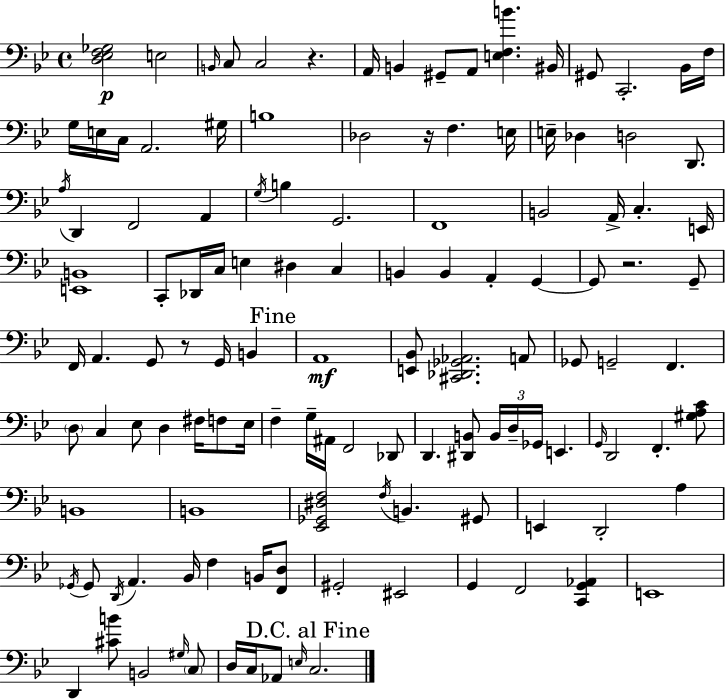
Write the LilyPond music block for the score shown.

{
  \clef bass
  \time 4/4
  \defaultTimeSignature
  \key bes \major
  <d ees f ges>2\p e2 | \grace { b,16 } c8 c2 r4. | a,16 b,4 gis,8-- a,8 <e f b'>4. bis,16 | gis,8 c,2.-. bes,16 f16 | \break g16 e16 c16 a,2. gis16 | b1 | des2 r16 f4. e16 | e16-- des4 d2 d,8. | \break \acciaccatura { a16 } d,4 f,2 a,4 | \acciaccatura { g16 } b4 g,2. | f,1 | b,2 a,16-> c4.-. e,16 | \break <e, b,>1 | c,8-. des,16 c16 e4 dis4 c4 | b,4 b,4 a,4-. g,4~ | g,8 r2. g,8-- | \break f,16 a,4. g,8 r8 g,16 b,4 | \once \override Score.RehearsalMark.break-visibility = #begin-of-line-invisible \once \override Score.RehearsalMark.self-alignment-X = #RIGHT \mark "Fine" a,1\mf | <e, bes,>8 <cis, des, ges, aes,>2. a,8 | ges,8 g,2-- f,4. | \break \parenthesize d8 c4 ees8 d4 fis16 f8 ees16 | f4-- g16-- ais,16 f,2 des,8 | d,4. <dis, b,>8 \tuplet 3/2 { b,16 d16-- ges,16 } e,4. | \grace { g,16 } d,2 f,4.-. <gis a c'>8 | \break b,1 | b,1 | <ees, ges, dis f>2 \acciaccatura { f16 } b,4. gis,8 | e,4 d,2-. a4 | \break \acciaccatura { ges,16 } ges,8 \acciaccatura { d,16 } a,4. bes,16 f4 b,16 <f, d>8 | gis,2-. eis,2 | g,4 f,2 <c, g, aes,>4 | e,1 | \break d,4 <cis' b'>8 b,2 \grace { gis16 } \parenthesize c8 | d16 c16 aes,8 \grace { e16 } c2. | \once \override Score.RehearsalMark.break-visibility = #begin-of-line-invisible \once \override Score.RehearsalMark.self-alignment-X = #RIGHT \mark "D.C. al Fine" \bar "|."
}